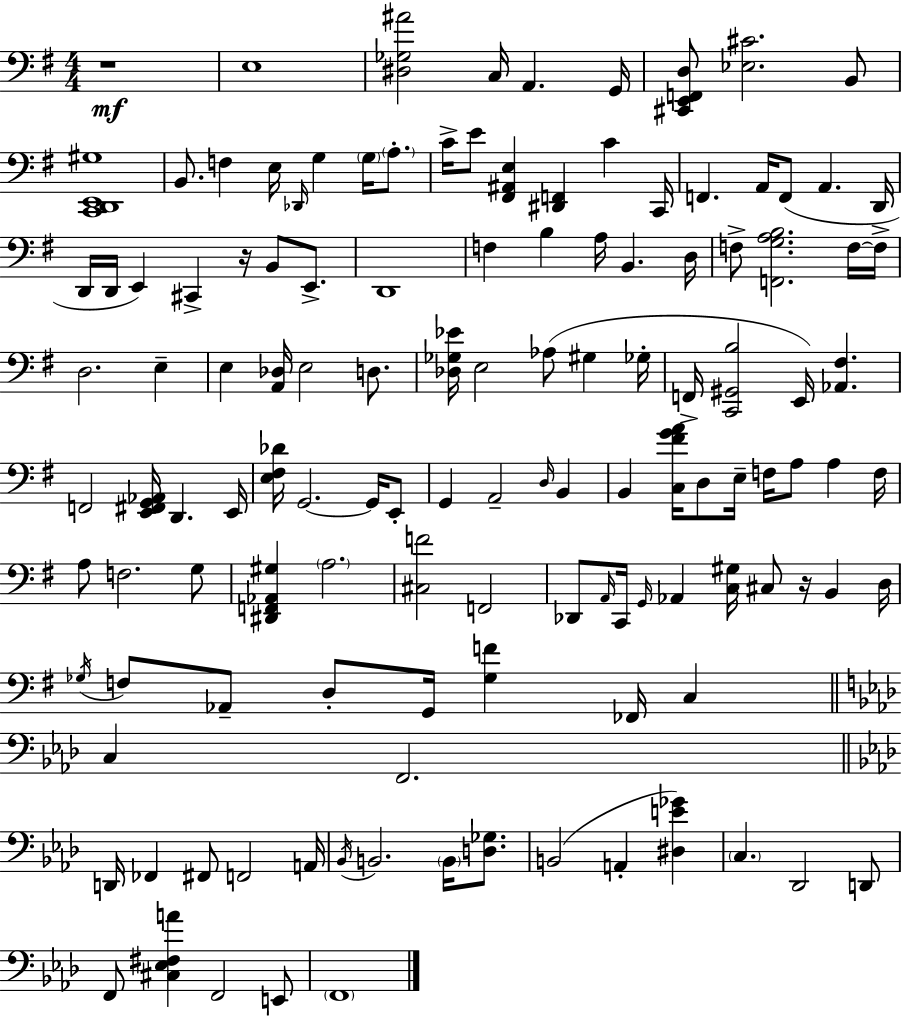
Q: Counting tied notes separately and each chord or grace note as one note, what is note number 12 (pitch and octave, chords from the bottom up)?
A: E3